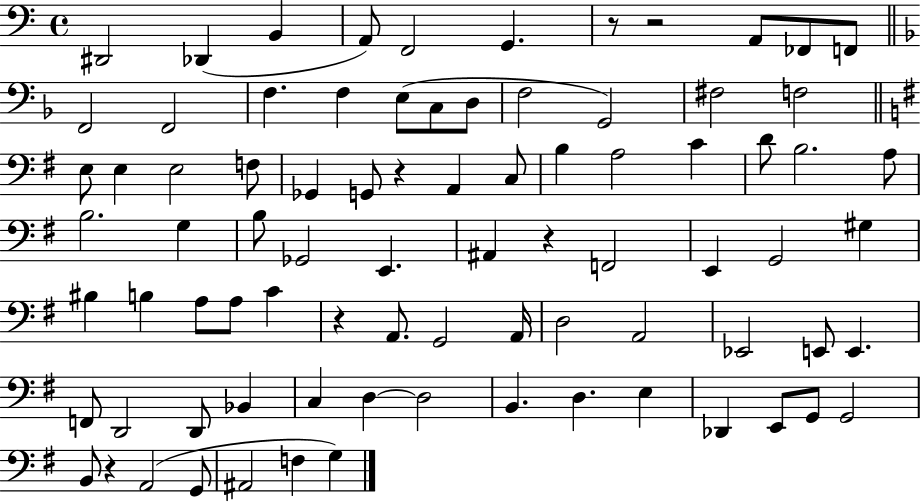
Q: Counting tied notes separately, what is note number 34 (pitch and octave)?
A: A3